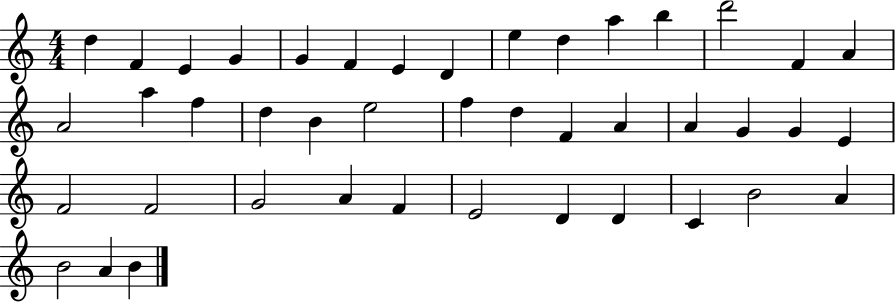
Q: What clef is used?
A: treble